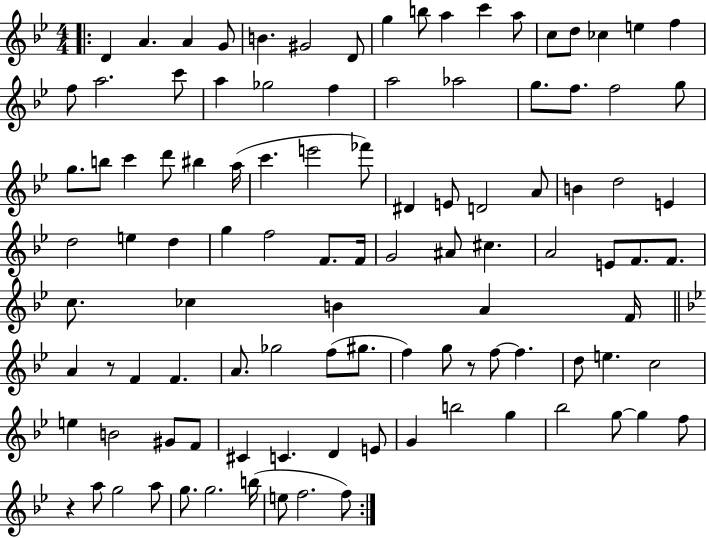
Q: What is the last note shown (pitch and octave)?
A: F5